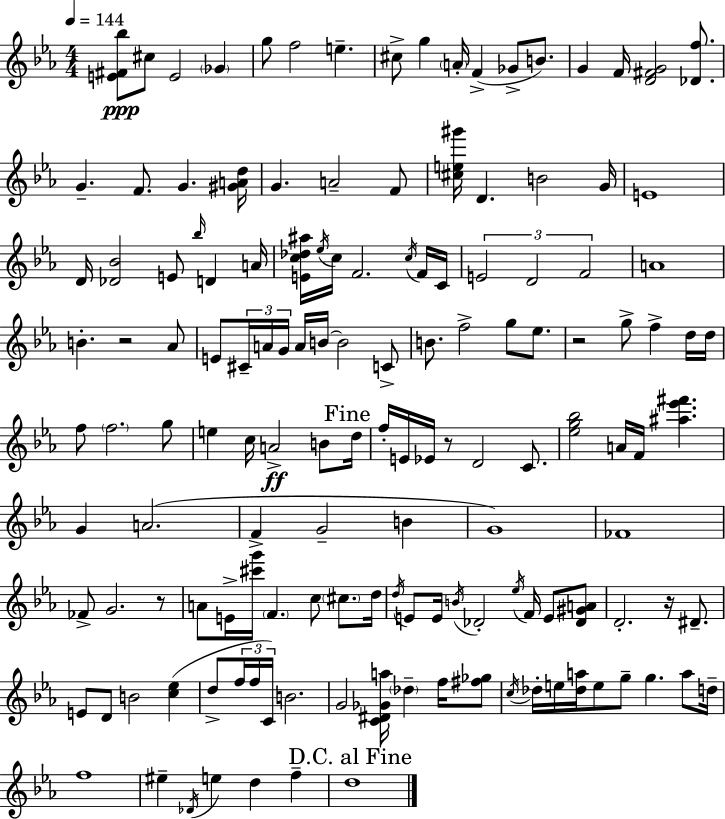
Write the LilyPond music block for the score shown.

{
  \clef treble
  \numericTimeSignature
  \time 4/4
  \key ees \major
  \tempo 4 = 144
  <e' fis' bes''>8\ppp cis''8 e'2 \parenthesize ges'4 | g''8 f''2 e''4.-- | cis''8-> g''4 \parenthesize a'16-. f'4->( ges'8-> b'8.) | g'4 f'16 <d' fis' g'>2 <des' f''>8. | \break g'4.-- f'8. g'4. <gis' a' d''>16 | g'4. a'2-- f'8 | <cis'' e'' gis'''>16 d'4. b'2 g'16 | e'1 | \break d'16 <des' bes'>2 e'8 \grace { bes''16 } d'4 a'16 | <e' c'' des'' ais''>16 \acciaccatura { ees''16 } c''16 f'2. \acciaccatura { c''16 } f'16 c'16 | \tuplet 3/2 { e'2 d'2 f'2 } | a'1 | \break b'4.-. r2 aes'8 | e'8 \tuplet 3/2 { cis'16-- a'16 g'16 } a'16 b'16~ b'2 c'8-> | b'8. f''2-> g''8 ees''8. | r2 g''8-> f''4-> d''16 d''16 | \break f''8 \parenthesize f''2. g''8 | e''4 c''16 a'2->\ff b'8 d''16 | \once \override Score.RehearsalMark.break-visibility = #begin-of-line-invisible \once \override Score.RehearsalMark.self-alignment-X = #RIGHT \mark "Fine" f''16-. e'16 ees'16 r8 d'2 c'8. | <ees'' g'' bes''>2 a'16 f'16 <ais'' ees''' fis'''>4. | \break g'4 a'2.( | f'4-> g'2-- b'4 | g'1) | fes'1 | \break fes'8-> g'2. r8 | a'8 e'16-> <cis''' g'''>16 \parenthesize f'4. c''8 \parenthesize cis''8. d''16 | \acciaccatura { d''16 } e'8 e'16 \acciaccatura { b'16 } des'2-. \acciaccatura { ees''16 } f'16 e'8 <des' gis' a'>8 | d'2.-. r16 dis'8.-- | \break e'8 d'8 b'2 <c'' ees''>4( | d''8-> \tuplet 3/2 { f''16 f''16 c'16) } b'2. | g'2 <c' dis' ges' a''>16 \parenthesize des''4-- f''16 <fis'' ges''>8 | \acciaccatura { c''16 } des''16-. e''16 <des'' a''>16 e''8 g''8-- g''4. a''8 d''16-- | \break f''1 | eis''4-- \acciaccatura { des'16 } e''4 d''4 f''4-- | d''1 | \once \override Score.RehearsalMark.break-visibility = #begin-of-line-invisible \once \override Score.RehearsalMark.self-alignment-X = #RIGHT \mark "D.C. al Fine" \bar "|."
}